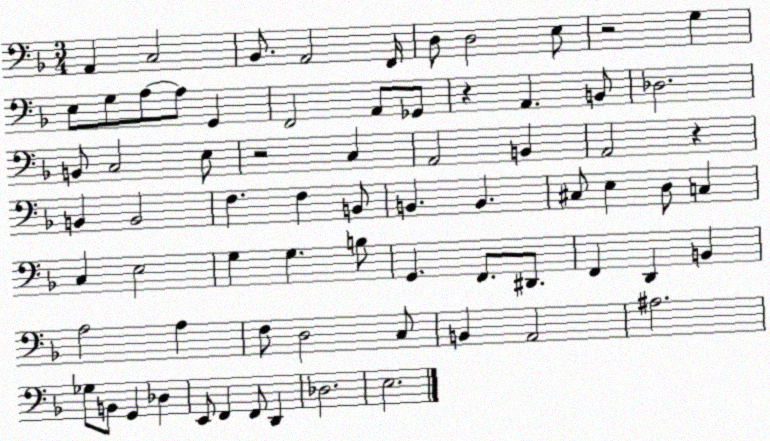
X:1
T:
M:3/4
L:1/8
K:F clef=bass
A,,2 C,4 | B,,3/2 A,,4 F,,/2 | D, D,4 E, | z4 G,2 |
E, G, A,- A, G,,2 | F,,4 A,, _G,, | z2 A,,3 =B,, | _D,6 |
=B,, C,4 E, | z4 C,2 | A,,4 =B,,2 | A,,4 z2 |
=B,,2 =B,,4 | F,3 F,2 =B,, | =B,,3 =B,,3 | ^C, E,2 D, =C,2 |
C,2 E,4 | G,2 G,3 =B, | G,,3 F,,3/2 ^D,,3/2 | F,,2 D,,2 =B,,2 |
A,4 A,2 | F, D,4 C, | =B,,2 A,,4 | ^A,6 |
_G, =B,, =G,,2 _D,2 | E,, F,,2 F,, D,,2 | _D,6 | E,6 |]